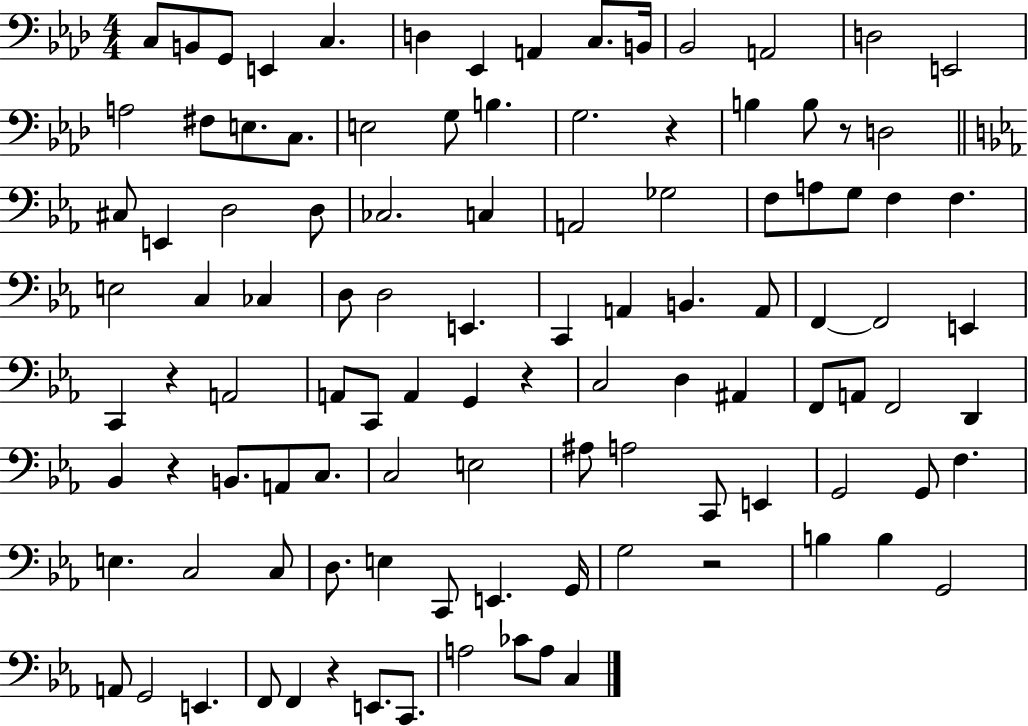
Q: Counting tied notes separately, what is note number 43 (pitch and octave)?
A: D3